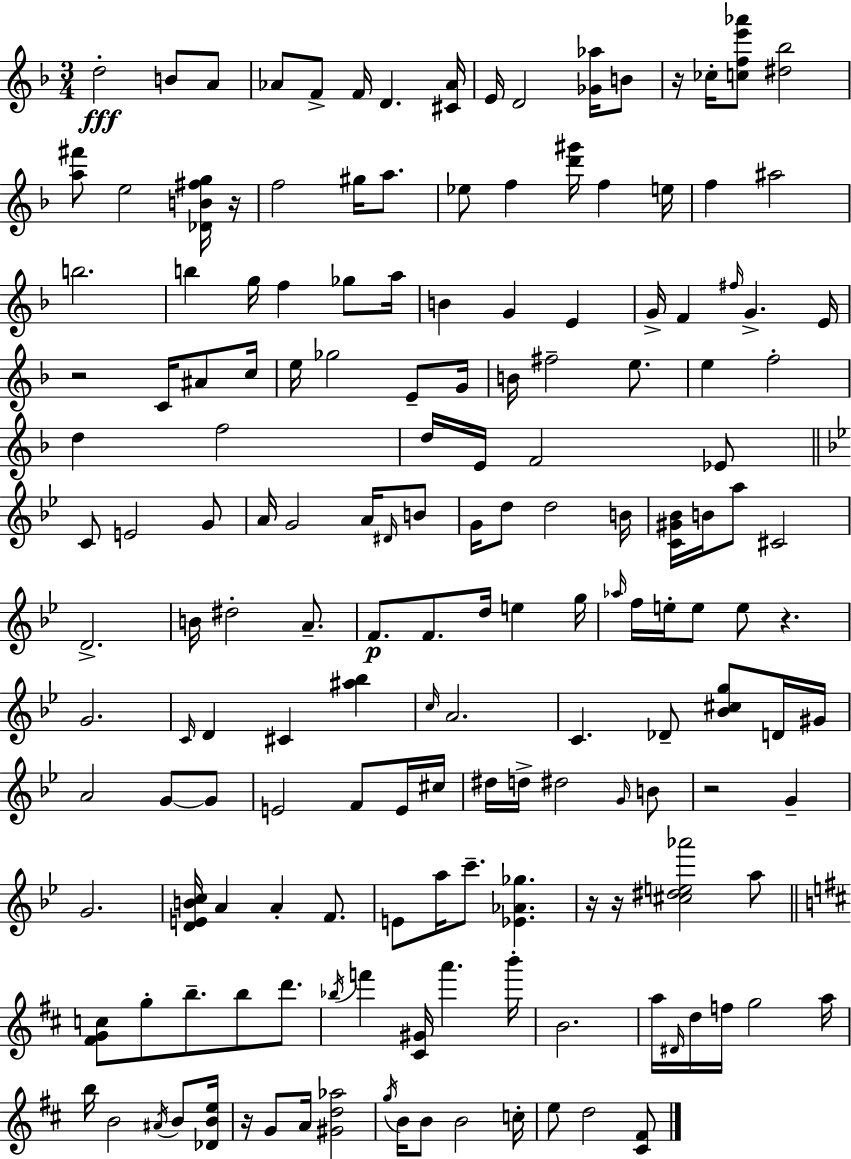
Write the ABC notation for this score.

X:1
T:
M:3/4
L:1/8
K:Dm
!fff!.d4 =B A | _A !accent!F F/2 D3 [^C_A]/2 | E/2 D4 [_G_a]/2 =B | z/2 ._c/2 [=cfe'_a'] [^db]4 |
[a^f'] e4 [_D=B^fg]/2 z/2 | f4 ^g/2 a3/2 | _e f2 [d'^g']/2 f2 =e/2 | f2 ^a4 |
=b6 | =b2 g/2 f2 _g a/2 | =B2 G2 E2 | !accent!G/2 F2 {^f/2} !accent!G3 E/2 |
z4 C/2 ^A c/2 | e/2 _g4 !tenuto!E =G/2 | =B/2 !tenuto!^f4 e3/2 | e2 .f4 |
d2 f4 | d/2 E/2 F4 _E ||
K:Gm
C =E4 G | A/2 G4 A/2 {^D/2} =B | G/2 d d4 =B/2 | [C^GB]/2 =B/2 a ^C4 |
!accent!D6 | =B/2 .^d4 !tenuto!A3/2 | !p!F3/2 F3/2 d/2 =e2 g/2 | {_a/2} f/2 .=e/2 =e =e z3 |
G6 | {C/2} D2 ^C2 [^ab]2 | {c/2} A6 | C3 !tenuto!_D [B^cg] =D/2 ^G/2 |
A4 G- G | =E4 F =E/2 ^c/2 | ^d/2 !accent!=d/2 ^d4 {G/2} =B | z4 !tenuto!G2 |
G6 | [D=E=Bc]/2 A2 .A2 F3/2 | =E a/2 !tenuto!c'3/2 [_E_A_g]3 | z/2 z/2 [^c^d=e_a']4 =a ||
K:D
[FG=c] .g !tenuto!b3/2 b d'3/2 | {/_b/2} =f'2 [C^G]/2 a'3 .=b'/2 | B6 | a/2 {^D/2} =d/2 =f/2 g4 a/2 |
b/2 B4 {/^A/2} B [_DBe]/2 | z/2 G A/2 [^Gd_a]4 | {/g/2} B/2 B B4 .=c/2 | e d4 [CF] |]